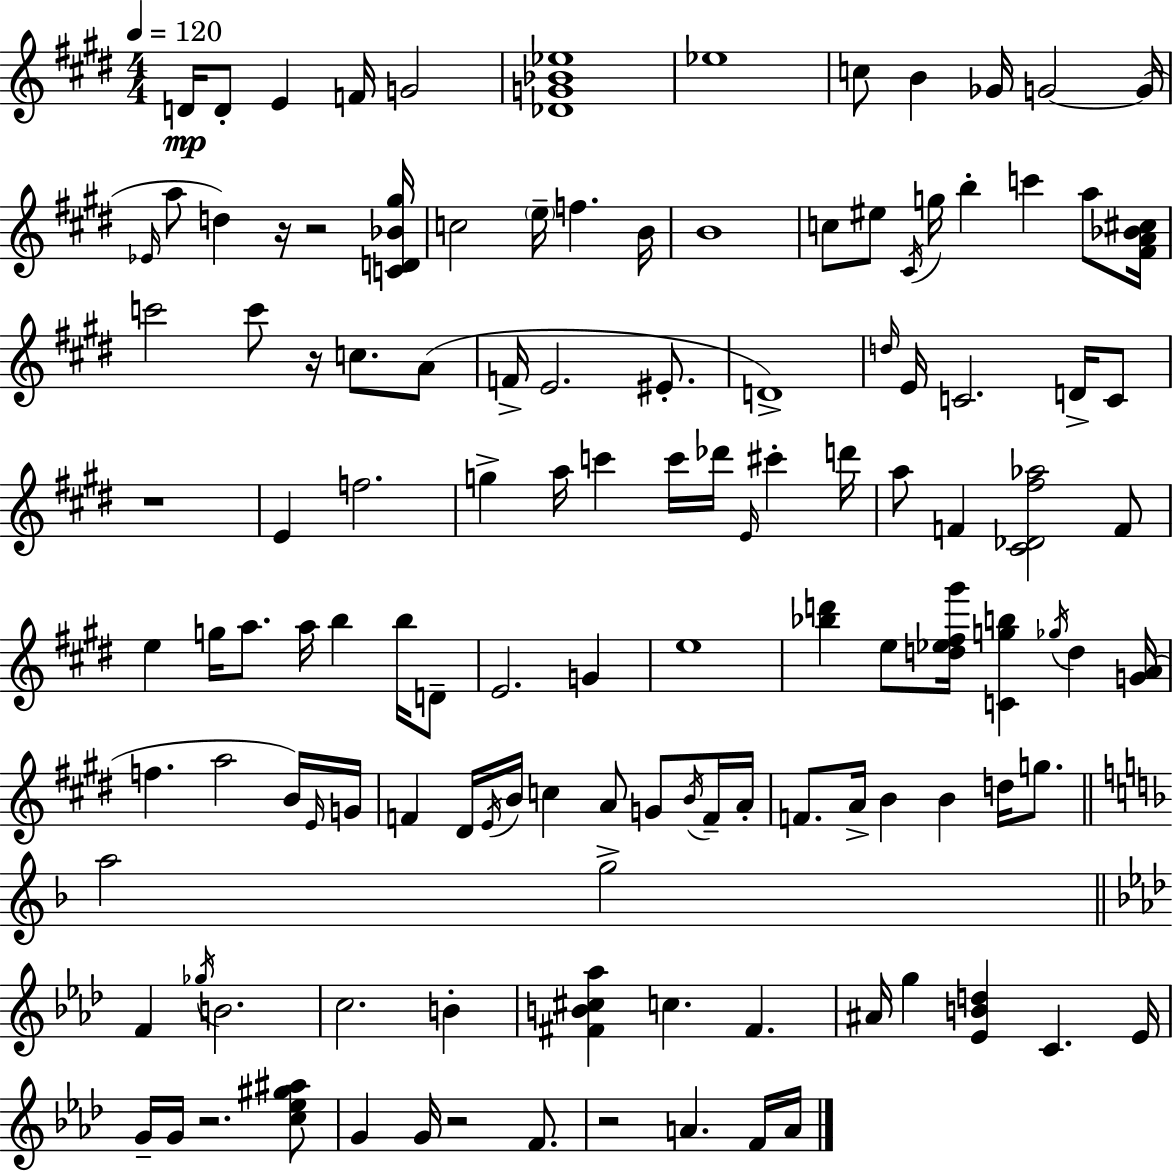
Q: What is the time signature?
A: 4/4